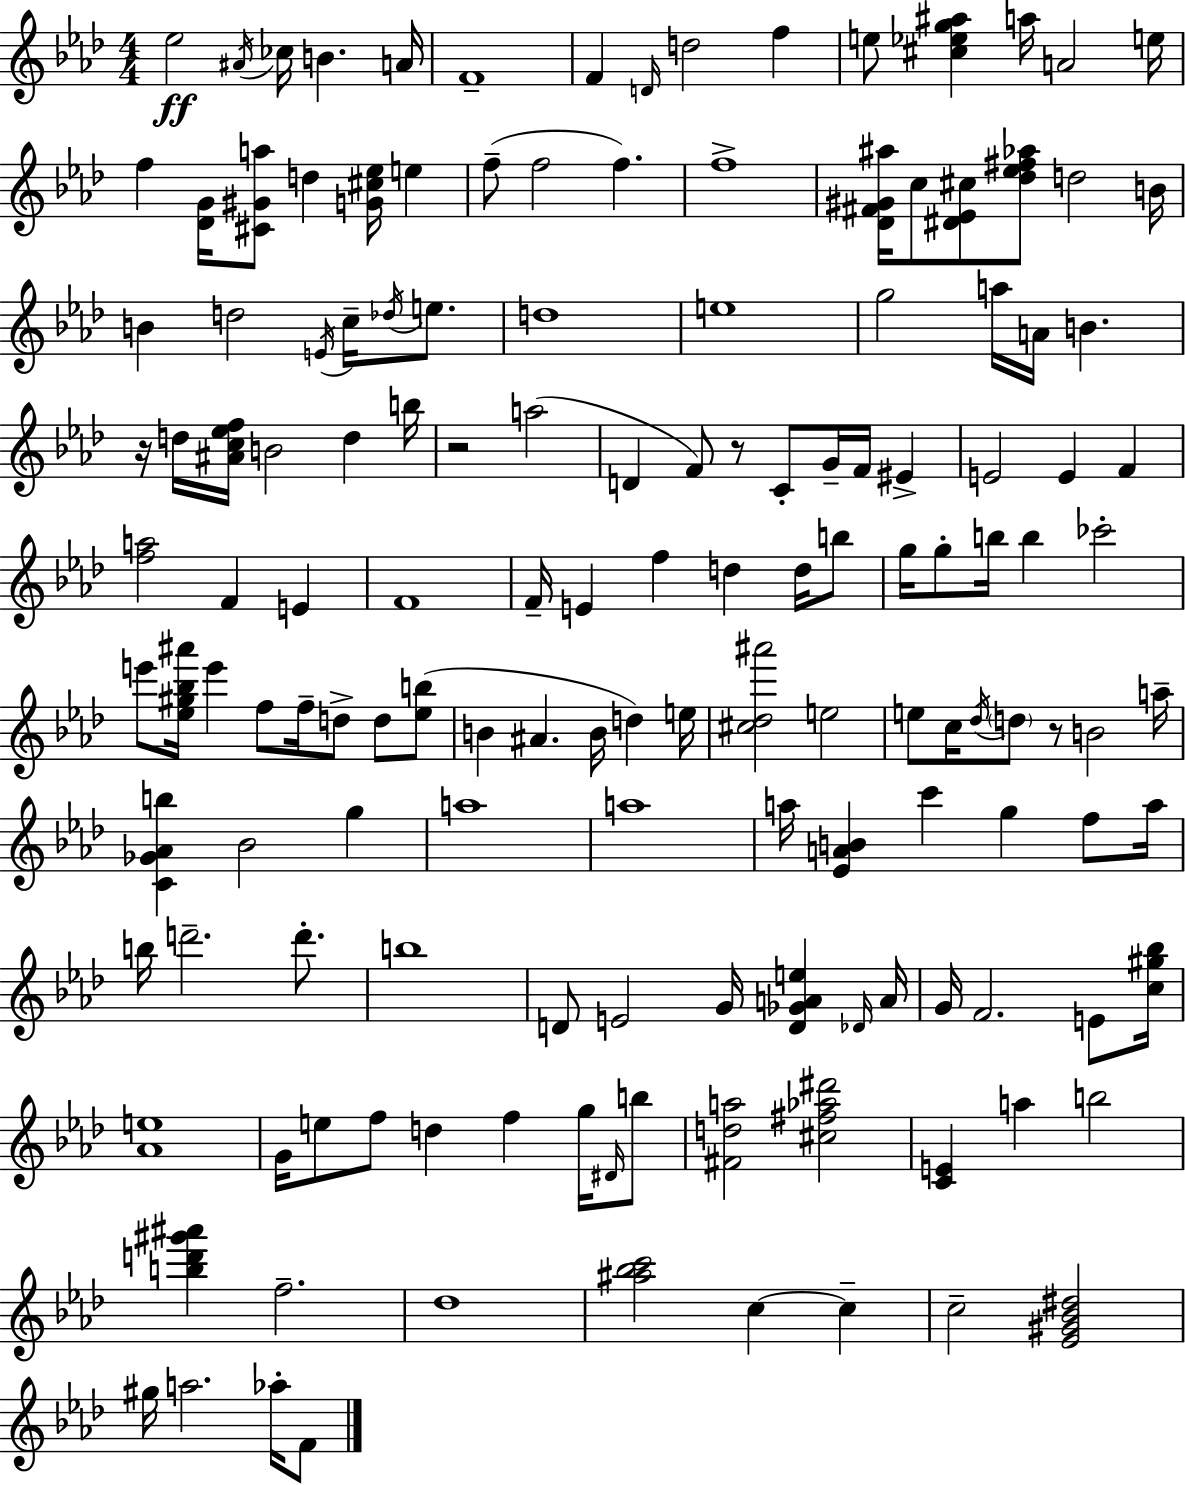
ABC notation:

X:1
T:
M:4/4
L:1/8
K:Fm
!ff!e4 {/^A/2} _c/2 =B3 =A/2 | !tenuto!F8 | F2 {=D/2} =d4 f2 | =e [^c_eg^a]2 =a/2 =A4 =e/2 |
f2 [DG]/2 [^C^G=a] =d2 [=G^ce]/2 =e2 | (!tenuto!f f4 f3) | !accent!f8 | [D^F^G^a]/2 c [^DE^c] [_de^f_a] =d4 =B/2 |
=B2 =d4 {/=E/2} !tenuto!c/2 {/_d/2} =e3/2 | =d8 | =e8 | g4 =a/2 =A/2 =B3 |
z/2 =d/2 [^Acef]/2 =B4 =d2 =b/2 | z4 (=a4 | =D2 F) z .C !tenuto!G/2 F/2 !accent!^E2 | =E4 =E2 F2 |
[f=a]4 F2 =E2 | F8 | !tenuto!F/2 =E2 f2 =d2 =d/2 =b | g/2 .g =b/2 =b2 ._c'4 |
=e' [_e^gb^a']/2 =e'2 f !tenuto!f/2 !accent!=d =d ([_e=b] | =B2 ^A3 =B/2 =d2) =e/2 | [^cd^a']4 =e4 | =e c/2 {/d/2} =d z =B4 !tenuto!=a/2 |
[C_GA=b]2 _B4 =g2 | =a8 | =a8 | =a/2 [E=A=B]2 c'2 g2 f =a/2 |
=b/2 !tenuto!=d'6 .=d'3/2 | =b8 | =D =E4 G/2 [=D_G=A=e]2 {_D/2} =A/2 | G/2 F6 =E [c^gb]/2 |
[A=e]8 | G/2 =e f =d2 f2 g/2 {^D/2} =b | [^F=d=a]4 [^c^f_a^d']4 | [C=E]2 =a2 =b4 |
[=b=d'^g'^a']2 !tenuto!f6 | d8 | [^abc']4 c2- !tenuto!c2 | !tenuto!c4 [E^GB^d]4 |
^g/2 =a6 ._a/2 F |]